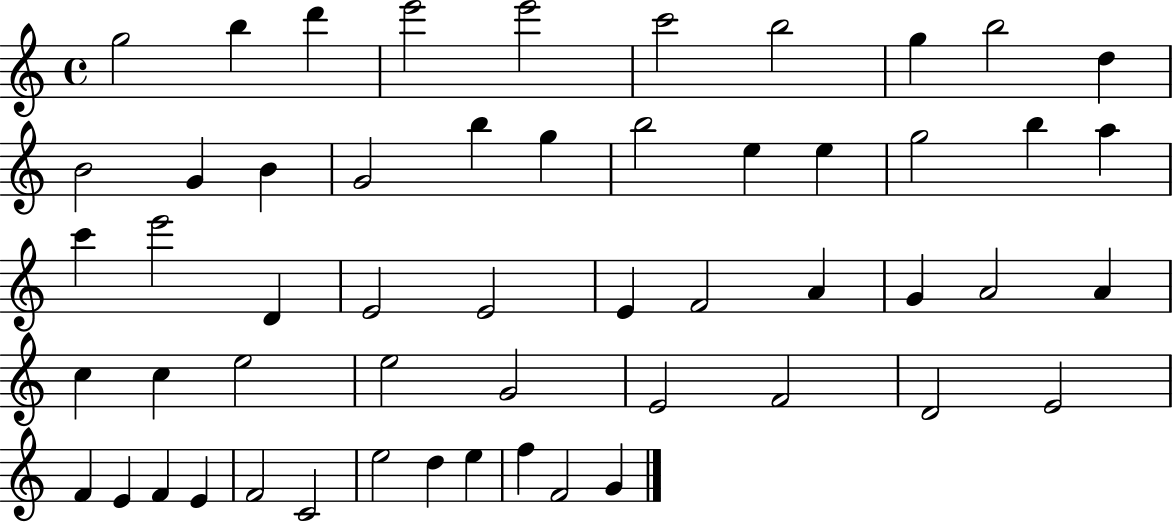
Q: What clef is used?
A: treble